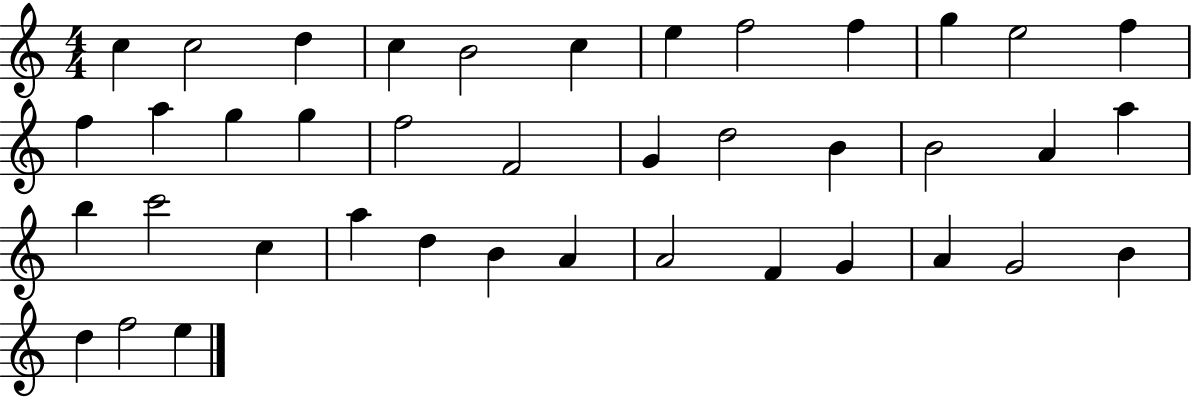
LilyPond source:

{
  \clef treble
  \numericTimeSignature
  \time 4/4
  \key c \major
  c''4 c''2 d''4 | c''4 b'2 c''4 | e''4 f''2 f''4 | g''4 e''2 f''4 | \break f''4 a''4 g''4 g''4 | f''2 f'2 | g'4 d''2 b'4 | b'2 a'4 a''4 | \break b''4 c'''2 c''4 | a''4 d''4 b'4 a'4 | a'2 f'4 g'4 | a'4 g'2 b'4 | \break d''4 f''2 e''4 | \bar "|."
}